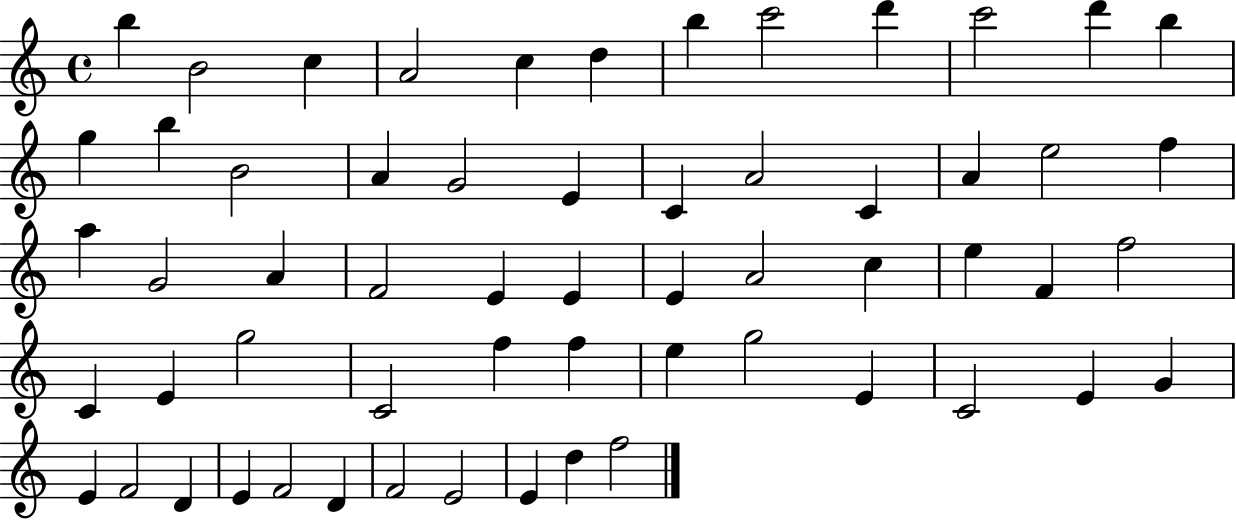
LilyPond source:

{
  \clef treble
  \time 4/4
  \defaultTimeSignature
  \key c \major
  b''4 b'2 c''4 | a'2 c''4 d''4 | b''4 c'''2 d'''4 | c'''2 d'''4 b''4 | \break g''4 b''4 b'2 | a'4 g'2 e'4 | c'4 a'2 c'4 | a'4 e''2 f''4 | \break a''4 g'2 a'4 | f'2 e'4 e'4 | e'4 a'2 c''4 | e''4 f'4 f''2 | \break c'4 e'4 g''2 | c'2 f''4 f''4 | e''4 g''2 e'4 | c'2 e'4 g'4 | \break e'4 f'2 d'4 | e'4 f'2 d'4 | f'2 e'2 | e'4 d''4 f''2 | \break \bar "|."
}